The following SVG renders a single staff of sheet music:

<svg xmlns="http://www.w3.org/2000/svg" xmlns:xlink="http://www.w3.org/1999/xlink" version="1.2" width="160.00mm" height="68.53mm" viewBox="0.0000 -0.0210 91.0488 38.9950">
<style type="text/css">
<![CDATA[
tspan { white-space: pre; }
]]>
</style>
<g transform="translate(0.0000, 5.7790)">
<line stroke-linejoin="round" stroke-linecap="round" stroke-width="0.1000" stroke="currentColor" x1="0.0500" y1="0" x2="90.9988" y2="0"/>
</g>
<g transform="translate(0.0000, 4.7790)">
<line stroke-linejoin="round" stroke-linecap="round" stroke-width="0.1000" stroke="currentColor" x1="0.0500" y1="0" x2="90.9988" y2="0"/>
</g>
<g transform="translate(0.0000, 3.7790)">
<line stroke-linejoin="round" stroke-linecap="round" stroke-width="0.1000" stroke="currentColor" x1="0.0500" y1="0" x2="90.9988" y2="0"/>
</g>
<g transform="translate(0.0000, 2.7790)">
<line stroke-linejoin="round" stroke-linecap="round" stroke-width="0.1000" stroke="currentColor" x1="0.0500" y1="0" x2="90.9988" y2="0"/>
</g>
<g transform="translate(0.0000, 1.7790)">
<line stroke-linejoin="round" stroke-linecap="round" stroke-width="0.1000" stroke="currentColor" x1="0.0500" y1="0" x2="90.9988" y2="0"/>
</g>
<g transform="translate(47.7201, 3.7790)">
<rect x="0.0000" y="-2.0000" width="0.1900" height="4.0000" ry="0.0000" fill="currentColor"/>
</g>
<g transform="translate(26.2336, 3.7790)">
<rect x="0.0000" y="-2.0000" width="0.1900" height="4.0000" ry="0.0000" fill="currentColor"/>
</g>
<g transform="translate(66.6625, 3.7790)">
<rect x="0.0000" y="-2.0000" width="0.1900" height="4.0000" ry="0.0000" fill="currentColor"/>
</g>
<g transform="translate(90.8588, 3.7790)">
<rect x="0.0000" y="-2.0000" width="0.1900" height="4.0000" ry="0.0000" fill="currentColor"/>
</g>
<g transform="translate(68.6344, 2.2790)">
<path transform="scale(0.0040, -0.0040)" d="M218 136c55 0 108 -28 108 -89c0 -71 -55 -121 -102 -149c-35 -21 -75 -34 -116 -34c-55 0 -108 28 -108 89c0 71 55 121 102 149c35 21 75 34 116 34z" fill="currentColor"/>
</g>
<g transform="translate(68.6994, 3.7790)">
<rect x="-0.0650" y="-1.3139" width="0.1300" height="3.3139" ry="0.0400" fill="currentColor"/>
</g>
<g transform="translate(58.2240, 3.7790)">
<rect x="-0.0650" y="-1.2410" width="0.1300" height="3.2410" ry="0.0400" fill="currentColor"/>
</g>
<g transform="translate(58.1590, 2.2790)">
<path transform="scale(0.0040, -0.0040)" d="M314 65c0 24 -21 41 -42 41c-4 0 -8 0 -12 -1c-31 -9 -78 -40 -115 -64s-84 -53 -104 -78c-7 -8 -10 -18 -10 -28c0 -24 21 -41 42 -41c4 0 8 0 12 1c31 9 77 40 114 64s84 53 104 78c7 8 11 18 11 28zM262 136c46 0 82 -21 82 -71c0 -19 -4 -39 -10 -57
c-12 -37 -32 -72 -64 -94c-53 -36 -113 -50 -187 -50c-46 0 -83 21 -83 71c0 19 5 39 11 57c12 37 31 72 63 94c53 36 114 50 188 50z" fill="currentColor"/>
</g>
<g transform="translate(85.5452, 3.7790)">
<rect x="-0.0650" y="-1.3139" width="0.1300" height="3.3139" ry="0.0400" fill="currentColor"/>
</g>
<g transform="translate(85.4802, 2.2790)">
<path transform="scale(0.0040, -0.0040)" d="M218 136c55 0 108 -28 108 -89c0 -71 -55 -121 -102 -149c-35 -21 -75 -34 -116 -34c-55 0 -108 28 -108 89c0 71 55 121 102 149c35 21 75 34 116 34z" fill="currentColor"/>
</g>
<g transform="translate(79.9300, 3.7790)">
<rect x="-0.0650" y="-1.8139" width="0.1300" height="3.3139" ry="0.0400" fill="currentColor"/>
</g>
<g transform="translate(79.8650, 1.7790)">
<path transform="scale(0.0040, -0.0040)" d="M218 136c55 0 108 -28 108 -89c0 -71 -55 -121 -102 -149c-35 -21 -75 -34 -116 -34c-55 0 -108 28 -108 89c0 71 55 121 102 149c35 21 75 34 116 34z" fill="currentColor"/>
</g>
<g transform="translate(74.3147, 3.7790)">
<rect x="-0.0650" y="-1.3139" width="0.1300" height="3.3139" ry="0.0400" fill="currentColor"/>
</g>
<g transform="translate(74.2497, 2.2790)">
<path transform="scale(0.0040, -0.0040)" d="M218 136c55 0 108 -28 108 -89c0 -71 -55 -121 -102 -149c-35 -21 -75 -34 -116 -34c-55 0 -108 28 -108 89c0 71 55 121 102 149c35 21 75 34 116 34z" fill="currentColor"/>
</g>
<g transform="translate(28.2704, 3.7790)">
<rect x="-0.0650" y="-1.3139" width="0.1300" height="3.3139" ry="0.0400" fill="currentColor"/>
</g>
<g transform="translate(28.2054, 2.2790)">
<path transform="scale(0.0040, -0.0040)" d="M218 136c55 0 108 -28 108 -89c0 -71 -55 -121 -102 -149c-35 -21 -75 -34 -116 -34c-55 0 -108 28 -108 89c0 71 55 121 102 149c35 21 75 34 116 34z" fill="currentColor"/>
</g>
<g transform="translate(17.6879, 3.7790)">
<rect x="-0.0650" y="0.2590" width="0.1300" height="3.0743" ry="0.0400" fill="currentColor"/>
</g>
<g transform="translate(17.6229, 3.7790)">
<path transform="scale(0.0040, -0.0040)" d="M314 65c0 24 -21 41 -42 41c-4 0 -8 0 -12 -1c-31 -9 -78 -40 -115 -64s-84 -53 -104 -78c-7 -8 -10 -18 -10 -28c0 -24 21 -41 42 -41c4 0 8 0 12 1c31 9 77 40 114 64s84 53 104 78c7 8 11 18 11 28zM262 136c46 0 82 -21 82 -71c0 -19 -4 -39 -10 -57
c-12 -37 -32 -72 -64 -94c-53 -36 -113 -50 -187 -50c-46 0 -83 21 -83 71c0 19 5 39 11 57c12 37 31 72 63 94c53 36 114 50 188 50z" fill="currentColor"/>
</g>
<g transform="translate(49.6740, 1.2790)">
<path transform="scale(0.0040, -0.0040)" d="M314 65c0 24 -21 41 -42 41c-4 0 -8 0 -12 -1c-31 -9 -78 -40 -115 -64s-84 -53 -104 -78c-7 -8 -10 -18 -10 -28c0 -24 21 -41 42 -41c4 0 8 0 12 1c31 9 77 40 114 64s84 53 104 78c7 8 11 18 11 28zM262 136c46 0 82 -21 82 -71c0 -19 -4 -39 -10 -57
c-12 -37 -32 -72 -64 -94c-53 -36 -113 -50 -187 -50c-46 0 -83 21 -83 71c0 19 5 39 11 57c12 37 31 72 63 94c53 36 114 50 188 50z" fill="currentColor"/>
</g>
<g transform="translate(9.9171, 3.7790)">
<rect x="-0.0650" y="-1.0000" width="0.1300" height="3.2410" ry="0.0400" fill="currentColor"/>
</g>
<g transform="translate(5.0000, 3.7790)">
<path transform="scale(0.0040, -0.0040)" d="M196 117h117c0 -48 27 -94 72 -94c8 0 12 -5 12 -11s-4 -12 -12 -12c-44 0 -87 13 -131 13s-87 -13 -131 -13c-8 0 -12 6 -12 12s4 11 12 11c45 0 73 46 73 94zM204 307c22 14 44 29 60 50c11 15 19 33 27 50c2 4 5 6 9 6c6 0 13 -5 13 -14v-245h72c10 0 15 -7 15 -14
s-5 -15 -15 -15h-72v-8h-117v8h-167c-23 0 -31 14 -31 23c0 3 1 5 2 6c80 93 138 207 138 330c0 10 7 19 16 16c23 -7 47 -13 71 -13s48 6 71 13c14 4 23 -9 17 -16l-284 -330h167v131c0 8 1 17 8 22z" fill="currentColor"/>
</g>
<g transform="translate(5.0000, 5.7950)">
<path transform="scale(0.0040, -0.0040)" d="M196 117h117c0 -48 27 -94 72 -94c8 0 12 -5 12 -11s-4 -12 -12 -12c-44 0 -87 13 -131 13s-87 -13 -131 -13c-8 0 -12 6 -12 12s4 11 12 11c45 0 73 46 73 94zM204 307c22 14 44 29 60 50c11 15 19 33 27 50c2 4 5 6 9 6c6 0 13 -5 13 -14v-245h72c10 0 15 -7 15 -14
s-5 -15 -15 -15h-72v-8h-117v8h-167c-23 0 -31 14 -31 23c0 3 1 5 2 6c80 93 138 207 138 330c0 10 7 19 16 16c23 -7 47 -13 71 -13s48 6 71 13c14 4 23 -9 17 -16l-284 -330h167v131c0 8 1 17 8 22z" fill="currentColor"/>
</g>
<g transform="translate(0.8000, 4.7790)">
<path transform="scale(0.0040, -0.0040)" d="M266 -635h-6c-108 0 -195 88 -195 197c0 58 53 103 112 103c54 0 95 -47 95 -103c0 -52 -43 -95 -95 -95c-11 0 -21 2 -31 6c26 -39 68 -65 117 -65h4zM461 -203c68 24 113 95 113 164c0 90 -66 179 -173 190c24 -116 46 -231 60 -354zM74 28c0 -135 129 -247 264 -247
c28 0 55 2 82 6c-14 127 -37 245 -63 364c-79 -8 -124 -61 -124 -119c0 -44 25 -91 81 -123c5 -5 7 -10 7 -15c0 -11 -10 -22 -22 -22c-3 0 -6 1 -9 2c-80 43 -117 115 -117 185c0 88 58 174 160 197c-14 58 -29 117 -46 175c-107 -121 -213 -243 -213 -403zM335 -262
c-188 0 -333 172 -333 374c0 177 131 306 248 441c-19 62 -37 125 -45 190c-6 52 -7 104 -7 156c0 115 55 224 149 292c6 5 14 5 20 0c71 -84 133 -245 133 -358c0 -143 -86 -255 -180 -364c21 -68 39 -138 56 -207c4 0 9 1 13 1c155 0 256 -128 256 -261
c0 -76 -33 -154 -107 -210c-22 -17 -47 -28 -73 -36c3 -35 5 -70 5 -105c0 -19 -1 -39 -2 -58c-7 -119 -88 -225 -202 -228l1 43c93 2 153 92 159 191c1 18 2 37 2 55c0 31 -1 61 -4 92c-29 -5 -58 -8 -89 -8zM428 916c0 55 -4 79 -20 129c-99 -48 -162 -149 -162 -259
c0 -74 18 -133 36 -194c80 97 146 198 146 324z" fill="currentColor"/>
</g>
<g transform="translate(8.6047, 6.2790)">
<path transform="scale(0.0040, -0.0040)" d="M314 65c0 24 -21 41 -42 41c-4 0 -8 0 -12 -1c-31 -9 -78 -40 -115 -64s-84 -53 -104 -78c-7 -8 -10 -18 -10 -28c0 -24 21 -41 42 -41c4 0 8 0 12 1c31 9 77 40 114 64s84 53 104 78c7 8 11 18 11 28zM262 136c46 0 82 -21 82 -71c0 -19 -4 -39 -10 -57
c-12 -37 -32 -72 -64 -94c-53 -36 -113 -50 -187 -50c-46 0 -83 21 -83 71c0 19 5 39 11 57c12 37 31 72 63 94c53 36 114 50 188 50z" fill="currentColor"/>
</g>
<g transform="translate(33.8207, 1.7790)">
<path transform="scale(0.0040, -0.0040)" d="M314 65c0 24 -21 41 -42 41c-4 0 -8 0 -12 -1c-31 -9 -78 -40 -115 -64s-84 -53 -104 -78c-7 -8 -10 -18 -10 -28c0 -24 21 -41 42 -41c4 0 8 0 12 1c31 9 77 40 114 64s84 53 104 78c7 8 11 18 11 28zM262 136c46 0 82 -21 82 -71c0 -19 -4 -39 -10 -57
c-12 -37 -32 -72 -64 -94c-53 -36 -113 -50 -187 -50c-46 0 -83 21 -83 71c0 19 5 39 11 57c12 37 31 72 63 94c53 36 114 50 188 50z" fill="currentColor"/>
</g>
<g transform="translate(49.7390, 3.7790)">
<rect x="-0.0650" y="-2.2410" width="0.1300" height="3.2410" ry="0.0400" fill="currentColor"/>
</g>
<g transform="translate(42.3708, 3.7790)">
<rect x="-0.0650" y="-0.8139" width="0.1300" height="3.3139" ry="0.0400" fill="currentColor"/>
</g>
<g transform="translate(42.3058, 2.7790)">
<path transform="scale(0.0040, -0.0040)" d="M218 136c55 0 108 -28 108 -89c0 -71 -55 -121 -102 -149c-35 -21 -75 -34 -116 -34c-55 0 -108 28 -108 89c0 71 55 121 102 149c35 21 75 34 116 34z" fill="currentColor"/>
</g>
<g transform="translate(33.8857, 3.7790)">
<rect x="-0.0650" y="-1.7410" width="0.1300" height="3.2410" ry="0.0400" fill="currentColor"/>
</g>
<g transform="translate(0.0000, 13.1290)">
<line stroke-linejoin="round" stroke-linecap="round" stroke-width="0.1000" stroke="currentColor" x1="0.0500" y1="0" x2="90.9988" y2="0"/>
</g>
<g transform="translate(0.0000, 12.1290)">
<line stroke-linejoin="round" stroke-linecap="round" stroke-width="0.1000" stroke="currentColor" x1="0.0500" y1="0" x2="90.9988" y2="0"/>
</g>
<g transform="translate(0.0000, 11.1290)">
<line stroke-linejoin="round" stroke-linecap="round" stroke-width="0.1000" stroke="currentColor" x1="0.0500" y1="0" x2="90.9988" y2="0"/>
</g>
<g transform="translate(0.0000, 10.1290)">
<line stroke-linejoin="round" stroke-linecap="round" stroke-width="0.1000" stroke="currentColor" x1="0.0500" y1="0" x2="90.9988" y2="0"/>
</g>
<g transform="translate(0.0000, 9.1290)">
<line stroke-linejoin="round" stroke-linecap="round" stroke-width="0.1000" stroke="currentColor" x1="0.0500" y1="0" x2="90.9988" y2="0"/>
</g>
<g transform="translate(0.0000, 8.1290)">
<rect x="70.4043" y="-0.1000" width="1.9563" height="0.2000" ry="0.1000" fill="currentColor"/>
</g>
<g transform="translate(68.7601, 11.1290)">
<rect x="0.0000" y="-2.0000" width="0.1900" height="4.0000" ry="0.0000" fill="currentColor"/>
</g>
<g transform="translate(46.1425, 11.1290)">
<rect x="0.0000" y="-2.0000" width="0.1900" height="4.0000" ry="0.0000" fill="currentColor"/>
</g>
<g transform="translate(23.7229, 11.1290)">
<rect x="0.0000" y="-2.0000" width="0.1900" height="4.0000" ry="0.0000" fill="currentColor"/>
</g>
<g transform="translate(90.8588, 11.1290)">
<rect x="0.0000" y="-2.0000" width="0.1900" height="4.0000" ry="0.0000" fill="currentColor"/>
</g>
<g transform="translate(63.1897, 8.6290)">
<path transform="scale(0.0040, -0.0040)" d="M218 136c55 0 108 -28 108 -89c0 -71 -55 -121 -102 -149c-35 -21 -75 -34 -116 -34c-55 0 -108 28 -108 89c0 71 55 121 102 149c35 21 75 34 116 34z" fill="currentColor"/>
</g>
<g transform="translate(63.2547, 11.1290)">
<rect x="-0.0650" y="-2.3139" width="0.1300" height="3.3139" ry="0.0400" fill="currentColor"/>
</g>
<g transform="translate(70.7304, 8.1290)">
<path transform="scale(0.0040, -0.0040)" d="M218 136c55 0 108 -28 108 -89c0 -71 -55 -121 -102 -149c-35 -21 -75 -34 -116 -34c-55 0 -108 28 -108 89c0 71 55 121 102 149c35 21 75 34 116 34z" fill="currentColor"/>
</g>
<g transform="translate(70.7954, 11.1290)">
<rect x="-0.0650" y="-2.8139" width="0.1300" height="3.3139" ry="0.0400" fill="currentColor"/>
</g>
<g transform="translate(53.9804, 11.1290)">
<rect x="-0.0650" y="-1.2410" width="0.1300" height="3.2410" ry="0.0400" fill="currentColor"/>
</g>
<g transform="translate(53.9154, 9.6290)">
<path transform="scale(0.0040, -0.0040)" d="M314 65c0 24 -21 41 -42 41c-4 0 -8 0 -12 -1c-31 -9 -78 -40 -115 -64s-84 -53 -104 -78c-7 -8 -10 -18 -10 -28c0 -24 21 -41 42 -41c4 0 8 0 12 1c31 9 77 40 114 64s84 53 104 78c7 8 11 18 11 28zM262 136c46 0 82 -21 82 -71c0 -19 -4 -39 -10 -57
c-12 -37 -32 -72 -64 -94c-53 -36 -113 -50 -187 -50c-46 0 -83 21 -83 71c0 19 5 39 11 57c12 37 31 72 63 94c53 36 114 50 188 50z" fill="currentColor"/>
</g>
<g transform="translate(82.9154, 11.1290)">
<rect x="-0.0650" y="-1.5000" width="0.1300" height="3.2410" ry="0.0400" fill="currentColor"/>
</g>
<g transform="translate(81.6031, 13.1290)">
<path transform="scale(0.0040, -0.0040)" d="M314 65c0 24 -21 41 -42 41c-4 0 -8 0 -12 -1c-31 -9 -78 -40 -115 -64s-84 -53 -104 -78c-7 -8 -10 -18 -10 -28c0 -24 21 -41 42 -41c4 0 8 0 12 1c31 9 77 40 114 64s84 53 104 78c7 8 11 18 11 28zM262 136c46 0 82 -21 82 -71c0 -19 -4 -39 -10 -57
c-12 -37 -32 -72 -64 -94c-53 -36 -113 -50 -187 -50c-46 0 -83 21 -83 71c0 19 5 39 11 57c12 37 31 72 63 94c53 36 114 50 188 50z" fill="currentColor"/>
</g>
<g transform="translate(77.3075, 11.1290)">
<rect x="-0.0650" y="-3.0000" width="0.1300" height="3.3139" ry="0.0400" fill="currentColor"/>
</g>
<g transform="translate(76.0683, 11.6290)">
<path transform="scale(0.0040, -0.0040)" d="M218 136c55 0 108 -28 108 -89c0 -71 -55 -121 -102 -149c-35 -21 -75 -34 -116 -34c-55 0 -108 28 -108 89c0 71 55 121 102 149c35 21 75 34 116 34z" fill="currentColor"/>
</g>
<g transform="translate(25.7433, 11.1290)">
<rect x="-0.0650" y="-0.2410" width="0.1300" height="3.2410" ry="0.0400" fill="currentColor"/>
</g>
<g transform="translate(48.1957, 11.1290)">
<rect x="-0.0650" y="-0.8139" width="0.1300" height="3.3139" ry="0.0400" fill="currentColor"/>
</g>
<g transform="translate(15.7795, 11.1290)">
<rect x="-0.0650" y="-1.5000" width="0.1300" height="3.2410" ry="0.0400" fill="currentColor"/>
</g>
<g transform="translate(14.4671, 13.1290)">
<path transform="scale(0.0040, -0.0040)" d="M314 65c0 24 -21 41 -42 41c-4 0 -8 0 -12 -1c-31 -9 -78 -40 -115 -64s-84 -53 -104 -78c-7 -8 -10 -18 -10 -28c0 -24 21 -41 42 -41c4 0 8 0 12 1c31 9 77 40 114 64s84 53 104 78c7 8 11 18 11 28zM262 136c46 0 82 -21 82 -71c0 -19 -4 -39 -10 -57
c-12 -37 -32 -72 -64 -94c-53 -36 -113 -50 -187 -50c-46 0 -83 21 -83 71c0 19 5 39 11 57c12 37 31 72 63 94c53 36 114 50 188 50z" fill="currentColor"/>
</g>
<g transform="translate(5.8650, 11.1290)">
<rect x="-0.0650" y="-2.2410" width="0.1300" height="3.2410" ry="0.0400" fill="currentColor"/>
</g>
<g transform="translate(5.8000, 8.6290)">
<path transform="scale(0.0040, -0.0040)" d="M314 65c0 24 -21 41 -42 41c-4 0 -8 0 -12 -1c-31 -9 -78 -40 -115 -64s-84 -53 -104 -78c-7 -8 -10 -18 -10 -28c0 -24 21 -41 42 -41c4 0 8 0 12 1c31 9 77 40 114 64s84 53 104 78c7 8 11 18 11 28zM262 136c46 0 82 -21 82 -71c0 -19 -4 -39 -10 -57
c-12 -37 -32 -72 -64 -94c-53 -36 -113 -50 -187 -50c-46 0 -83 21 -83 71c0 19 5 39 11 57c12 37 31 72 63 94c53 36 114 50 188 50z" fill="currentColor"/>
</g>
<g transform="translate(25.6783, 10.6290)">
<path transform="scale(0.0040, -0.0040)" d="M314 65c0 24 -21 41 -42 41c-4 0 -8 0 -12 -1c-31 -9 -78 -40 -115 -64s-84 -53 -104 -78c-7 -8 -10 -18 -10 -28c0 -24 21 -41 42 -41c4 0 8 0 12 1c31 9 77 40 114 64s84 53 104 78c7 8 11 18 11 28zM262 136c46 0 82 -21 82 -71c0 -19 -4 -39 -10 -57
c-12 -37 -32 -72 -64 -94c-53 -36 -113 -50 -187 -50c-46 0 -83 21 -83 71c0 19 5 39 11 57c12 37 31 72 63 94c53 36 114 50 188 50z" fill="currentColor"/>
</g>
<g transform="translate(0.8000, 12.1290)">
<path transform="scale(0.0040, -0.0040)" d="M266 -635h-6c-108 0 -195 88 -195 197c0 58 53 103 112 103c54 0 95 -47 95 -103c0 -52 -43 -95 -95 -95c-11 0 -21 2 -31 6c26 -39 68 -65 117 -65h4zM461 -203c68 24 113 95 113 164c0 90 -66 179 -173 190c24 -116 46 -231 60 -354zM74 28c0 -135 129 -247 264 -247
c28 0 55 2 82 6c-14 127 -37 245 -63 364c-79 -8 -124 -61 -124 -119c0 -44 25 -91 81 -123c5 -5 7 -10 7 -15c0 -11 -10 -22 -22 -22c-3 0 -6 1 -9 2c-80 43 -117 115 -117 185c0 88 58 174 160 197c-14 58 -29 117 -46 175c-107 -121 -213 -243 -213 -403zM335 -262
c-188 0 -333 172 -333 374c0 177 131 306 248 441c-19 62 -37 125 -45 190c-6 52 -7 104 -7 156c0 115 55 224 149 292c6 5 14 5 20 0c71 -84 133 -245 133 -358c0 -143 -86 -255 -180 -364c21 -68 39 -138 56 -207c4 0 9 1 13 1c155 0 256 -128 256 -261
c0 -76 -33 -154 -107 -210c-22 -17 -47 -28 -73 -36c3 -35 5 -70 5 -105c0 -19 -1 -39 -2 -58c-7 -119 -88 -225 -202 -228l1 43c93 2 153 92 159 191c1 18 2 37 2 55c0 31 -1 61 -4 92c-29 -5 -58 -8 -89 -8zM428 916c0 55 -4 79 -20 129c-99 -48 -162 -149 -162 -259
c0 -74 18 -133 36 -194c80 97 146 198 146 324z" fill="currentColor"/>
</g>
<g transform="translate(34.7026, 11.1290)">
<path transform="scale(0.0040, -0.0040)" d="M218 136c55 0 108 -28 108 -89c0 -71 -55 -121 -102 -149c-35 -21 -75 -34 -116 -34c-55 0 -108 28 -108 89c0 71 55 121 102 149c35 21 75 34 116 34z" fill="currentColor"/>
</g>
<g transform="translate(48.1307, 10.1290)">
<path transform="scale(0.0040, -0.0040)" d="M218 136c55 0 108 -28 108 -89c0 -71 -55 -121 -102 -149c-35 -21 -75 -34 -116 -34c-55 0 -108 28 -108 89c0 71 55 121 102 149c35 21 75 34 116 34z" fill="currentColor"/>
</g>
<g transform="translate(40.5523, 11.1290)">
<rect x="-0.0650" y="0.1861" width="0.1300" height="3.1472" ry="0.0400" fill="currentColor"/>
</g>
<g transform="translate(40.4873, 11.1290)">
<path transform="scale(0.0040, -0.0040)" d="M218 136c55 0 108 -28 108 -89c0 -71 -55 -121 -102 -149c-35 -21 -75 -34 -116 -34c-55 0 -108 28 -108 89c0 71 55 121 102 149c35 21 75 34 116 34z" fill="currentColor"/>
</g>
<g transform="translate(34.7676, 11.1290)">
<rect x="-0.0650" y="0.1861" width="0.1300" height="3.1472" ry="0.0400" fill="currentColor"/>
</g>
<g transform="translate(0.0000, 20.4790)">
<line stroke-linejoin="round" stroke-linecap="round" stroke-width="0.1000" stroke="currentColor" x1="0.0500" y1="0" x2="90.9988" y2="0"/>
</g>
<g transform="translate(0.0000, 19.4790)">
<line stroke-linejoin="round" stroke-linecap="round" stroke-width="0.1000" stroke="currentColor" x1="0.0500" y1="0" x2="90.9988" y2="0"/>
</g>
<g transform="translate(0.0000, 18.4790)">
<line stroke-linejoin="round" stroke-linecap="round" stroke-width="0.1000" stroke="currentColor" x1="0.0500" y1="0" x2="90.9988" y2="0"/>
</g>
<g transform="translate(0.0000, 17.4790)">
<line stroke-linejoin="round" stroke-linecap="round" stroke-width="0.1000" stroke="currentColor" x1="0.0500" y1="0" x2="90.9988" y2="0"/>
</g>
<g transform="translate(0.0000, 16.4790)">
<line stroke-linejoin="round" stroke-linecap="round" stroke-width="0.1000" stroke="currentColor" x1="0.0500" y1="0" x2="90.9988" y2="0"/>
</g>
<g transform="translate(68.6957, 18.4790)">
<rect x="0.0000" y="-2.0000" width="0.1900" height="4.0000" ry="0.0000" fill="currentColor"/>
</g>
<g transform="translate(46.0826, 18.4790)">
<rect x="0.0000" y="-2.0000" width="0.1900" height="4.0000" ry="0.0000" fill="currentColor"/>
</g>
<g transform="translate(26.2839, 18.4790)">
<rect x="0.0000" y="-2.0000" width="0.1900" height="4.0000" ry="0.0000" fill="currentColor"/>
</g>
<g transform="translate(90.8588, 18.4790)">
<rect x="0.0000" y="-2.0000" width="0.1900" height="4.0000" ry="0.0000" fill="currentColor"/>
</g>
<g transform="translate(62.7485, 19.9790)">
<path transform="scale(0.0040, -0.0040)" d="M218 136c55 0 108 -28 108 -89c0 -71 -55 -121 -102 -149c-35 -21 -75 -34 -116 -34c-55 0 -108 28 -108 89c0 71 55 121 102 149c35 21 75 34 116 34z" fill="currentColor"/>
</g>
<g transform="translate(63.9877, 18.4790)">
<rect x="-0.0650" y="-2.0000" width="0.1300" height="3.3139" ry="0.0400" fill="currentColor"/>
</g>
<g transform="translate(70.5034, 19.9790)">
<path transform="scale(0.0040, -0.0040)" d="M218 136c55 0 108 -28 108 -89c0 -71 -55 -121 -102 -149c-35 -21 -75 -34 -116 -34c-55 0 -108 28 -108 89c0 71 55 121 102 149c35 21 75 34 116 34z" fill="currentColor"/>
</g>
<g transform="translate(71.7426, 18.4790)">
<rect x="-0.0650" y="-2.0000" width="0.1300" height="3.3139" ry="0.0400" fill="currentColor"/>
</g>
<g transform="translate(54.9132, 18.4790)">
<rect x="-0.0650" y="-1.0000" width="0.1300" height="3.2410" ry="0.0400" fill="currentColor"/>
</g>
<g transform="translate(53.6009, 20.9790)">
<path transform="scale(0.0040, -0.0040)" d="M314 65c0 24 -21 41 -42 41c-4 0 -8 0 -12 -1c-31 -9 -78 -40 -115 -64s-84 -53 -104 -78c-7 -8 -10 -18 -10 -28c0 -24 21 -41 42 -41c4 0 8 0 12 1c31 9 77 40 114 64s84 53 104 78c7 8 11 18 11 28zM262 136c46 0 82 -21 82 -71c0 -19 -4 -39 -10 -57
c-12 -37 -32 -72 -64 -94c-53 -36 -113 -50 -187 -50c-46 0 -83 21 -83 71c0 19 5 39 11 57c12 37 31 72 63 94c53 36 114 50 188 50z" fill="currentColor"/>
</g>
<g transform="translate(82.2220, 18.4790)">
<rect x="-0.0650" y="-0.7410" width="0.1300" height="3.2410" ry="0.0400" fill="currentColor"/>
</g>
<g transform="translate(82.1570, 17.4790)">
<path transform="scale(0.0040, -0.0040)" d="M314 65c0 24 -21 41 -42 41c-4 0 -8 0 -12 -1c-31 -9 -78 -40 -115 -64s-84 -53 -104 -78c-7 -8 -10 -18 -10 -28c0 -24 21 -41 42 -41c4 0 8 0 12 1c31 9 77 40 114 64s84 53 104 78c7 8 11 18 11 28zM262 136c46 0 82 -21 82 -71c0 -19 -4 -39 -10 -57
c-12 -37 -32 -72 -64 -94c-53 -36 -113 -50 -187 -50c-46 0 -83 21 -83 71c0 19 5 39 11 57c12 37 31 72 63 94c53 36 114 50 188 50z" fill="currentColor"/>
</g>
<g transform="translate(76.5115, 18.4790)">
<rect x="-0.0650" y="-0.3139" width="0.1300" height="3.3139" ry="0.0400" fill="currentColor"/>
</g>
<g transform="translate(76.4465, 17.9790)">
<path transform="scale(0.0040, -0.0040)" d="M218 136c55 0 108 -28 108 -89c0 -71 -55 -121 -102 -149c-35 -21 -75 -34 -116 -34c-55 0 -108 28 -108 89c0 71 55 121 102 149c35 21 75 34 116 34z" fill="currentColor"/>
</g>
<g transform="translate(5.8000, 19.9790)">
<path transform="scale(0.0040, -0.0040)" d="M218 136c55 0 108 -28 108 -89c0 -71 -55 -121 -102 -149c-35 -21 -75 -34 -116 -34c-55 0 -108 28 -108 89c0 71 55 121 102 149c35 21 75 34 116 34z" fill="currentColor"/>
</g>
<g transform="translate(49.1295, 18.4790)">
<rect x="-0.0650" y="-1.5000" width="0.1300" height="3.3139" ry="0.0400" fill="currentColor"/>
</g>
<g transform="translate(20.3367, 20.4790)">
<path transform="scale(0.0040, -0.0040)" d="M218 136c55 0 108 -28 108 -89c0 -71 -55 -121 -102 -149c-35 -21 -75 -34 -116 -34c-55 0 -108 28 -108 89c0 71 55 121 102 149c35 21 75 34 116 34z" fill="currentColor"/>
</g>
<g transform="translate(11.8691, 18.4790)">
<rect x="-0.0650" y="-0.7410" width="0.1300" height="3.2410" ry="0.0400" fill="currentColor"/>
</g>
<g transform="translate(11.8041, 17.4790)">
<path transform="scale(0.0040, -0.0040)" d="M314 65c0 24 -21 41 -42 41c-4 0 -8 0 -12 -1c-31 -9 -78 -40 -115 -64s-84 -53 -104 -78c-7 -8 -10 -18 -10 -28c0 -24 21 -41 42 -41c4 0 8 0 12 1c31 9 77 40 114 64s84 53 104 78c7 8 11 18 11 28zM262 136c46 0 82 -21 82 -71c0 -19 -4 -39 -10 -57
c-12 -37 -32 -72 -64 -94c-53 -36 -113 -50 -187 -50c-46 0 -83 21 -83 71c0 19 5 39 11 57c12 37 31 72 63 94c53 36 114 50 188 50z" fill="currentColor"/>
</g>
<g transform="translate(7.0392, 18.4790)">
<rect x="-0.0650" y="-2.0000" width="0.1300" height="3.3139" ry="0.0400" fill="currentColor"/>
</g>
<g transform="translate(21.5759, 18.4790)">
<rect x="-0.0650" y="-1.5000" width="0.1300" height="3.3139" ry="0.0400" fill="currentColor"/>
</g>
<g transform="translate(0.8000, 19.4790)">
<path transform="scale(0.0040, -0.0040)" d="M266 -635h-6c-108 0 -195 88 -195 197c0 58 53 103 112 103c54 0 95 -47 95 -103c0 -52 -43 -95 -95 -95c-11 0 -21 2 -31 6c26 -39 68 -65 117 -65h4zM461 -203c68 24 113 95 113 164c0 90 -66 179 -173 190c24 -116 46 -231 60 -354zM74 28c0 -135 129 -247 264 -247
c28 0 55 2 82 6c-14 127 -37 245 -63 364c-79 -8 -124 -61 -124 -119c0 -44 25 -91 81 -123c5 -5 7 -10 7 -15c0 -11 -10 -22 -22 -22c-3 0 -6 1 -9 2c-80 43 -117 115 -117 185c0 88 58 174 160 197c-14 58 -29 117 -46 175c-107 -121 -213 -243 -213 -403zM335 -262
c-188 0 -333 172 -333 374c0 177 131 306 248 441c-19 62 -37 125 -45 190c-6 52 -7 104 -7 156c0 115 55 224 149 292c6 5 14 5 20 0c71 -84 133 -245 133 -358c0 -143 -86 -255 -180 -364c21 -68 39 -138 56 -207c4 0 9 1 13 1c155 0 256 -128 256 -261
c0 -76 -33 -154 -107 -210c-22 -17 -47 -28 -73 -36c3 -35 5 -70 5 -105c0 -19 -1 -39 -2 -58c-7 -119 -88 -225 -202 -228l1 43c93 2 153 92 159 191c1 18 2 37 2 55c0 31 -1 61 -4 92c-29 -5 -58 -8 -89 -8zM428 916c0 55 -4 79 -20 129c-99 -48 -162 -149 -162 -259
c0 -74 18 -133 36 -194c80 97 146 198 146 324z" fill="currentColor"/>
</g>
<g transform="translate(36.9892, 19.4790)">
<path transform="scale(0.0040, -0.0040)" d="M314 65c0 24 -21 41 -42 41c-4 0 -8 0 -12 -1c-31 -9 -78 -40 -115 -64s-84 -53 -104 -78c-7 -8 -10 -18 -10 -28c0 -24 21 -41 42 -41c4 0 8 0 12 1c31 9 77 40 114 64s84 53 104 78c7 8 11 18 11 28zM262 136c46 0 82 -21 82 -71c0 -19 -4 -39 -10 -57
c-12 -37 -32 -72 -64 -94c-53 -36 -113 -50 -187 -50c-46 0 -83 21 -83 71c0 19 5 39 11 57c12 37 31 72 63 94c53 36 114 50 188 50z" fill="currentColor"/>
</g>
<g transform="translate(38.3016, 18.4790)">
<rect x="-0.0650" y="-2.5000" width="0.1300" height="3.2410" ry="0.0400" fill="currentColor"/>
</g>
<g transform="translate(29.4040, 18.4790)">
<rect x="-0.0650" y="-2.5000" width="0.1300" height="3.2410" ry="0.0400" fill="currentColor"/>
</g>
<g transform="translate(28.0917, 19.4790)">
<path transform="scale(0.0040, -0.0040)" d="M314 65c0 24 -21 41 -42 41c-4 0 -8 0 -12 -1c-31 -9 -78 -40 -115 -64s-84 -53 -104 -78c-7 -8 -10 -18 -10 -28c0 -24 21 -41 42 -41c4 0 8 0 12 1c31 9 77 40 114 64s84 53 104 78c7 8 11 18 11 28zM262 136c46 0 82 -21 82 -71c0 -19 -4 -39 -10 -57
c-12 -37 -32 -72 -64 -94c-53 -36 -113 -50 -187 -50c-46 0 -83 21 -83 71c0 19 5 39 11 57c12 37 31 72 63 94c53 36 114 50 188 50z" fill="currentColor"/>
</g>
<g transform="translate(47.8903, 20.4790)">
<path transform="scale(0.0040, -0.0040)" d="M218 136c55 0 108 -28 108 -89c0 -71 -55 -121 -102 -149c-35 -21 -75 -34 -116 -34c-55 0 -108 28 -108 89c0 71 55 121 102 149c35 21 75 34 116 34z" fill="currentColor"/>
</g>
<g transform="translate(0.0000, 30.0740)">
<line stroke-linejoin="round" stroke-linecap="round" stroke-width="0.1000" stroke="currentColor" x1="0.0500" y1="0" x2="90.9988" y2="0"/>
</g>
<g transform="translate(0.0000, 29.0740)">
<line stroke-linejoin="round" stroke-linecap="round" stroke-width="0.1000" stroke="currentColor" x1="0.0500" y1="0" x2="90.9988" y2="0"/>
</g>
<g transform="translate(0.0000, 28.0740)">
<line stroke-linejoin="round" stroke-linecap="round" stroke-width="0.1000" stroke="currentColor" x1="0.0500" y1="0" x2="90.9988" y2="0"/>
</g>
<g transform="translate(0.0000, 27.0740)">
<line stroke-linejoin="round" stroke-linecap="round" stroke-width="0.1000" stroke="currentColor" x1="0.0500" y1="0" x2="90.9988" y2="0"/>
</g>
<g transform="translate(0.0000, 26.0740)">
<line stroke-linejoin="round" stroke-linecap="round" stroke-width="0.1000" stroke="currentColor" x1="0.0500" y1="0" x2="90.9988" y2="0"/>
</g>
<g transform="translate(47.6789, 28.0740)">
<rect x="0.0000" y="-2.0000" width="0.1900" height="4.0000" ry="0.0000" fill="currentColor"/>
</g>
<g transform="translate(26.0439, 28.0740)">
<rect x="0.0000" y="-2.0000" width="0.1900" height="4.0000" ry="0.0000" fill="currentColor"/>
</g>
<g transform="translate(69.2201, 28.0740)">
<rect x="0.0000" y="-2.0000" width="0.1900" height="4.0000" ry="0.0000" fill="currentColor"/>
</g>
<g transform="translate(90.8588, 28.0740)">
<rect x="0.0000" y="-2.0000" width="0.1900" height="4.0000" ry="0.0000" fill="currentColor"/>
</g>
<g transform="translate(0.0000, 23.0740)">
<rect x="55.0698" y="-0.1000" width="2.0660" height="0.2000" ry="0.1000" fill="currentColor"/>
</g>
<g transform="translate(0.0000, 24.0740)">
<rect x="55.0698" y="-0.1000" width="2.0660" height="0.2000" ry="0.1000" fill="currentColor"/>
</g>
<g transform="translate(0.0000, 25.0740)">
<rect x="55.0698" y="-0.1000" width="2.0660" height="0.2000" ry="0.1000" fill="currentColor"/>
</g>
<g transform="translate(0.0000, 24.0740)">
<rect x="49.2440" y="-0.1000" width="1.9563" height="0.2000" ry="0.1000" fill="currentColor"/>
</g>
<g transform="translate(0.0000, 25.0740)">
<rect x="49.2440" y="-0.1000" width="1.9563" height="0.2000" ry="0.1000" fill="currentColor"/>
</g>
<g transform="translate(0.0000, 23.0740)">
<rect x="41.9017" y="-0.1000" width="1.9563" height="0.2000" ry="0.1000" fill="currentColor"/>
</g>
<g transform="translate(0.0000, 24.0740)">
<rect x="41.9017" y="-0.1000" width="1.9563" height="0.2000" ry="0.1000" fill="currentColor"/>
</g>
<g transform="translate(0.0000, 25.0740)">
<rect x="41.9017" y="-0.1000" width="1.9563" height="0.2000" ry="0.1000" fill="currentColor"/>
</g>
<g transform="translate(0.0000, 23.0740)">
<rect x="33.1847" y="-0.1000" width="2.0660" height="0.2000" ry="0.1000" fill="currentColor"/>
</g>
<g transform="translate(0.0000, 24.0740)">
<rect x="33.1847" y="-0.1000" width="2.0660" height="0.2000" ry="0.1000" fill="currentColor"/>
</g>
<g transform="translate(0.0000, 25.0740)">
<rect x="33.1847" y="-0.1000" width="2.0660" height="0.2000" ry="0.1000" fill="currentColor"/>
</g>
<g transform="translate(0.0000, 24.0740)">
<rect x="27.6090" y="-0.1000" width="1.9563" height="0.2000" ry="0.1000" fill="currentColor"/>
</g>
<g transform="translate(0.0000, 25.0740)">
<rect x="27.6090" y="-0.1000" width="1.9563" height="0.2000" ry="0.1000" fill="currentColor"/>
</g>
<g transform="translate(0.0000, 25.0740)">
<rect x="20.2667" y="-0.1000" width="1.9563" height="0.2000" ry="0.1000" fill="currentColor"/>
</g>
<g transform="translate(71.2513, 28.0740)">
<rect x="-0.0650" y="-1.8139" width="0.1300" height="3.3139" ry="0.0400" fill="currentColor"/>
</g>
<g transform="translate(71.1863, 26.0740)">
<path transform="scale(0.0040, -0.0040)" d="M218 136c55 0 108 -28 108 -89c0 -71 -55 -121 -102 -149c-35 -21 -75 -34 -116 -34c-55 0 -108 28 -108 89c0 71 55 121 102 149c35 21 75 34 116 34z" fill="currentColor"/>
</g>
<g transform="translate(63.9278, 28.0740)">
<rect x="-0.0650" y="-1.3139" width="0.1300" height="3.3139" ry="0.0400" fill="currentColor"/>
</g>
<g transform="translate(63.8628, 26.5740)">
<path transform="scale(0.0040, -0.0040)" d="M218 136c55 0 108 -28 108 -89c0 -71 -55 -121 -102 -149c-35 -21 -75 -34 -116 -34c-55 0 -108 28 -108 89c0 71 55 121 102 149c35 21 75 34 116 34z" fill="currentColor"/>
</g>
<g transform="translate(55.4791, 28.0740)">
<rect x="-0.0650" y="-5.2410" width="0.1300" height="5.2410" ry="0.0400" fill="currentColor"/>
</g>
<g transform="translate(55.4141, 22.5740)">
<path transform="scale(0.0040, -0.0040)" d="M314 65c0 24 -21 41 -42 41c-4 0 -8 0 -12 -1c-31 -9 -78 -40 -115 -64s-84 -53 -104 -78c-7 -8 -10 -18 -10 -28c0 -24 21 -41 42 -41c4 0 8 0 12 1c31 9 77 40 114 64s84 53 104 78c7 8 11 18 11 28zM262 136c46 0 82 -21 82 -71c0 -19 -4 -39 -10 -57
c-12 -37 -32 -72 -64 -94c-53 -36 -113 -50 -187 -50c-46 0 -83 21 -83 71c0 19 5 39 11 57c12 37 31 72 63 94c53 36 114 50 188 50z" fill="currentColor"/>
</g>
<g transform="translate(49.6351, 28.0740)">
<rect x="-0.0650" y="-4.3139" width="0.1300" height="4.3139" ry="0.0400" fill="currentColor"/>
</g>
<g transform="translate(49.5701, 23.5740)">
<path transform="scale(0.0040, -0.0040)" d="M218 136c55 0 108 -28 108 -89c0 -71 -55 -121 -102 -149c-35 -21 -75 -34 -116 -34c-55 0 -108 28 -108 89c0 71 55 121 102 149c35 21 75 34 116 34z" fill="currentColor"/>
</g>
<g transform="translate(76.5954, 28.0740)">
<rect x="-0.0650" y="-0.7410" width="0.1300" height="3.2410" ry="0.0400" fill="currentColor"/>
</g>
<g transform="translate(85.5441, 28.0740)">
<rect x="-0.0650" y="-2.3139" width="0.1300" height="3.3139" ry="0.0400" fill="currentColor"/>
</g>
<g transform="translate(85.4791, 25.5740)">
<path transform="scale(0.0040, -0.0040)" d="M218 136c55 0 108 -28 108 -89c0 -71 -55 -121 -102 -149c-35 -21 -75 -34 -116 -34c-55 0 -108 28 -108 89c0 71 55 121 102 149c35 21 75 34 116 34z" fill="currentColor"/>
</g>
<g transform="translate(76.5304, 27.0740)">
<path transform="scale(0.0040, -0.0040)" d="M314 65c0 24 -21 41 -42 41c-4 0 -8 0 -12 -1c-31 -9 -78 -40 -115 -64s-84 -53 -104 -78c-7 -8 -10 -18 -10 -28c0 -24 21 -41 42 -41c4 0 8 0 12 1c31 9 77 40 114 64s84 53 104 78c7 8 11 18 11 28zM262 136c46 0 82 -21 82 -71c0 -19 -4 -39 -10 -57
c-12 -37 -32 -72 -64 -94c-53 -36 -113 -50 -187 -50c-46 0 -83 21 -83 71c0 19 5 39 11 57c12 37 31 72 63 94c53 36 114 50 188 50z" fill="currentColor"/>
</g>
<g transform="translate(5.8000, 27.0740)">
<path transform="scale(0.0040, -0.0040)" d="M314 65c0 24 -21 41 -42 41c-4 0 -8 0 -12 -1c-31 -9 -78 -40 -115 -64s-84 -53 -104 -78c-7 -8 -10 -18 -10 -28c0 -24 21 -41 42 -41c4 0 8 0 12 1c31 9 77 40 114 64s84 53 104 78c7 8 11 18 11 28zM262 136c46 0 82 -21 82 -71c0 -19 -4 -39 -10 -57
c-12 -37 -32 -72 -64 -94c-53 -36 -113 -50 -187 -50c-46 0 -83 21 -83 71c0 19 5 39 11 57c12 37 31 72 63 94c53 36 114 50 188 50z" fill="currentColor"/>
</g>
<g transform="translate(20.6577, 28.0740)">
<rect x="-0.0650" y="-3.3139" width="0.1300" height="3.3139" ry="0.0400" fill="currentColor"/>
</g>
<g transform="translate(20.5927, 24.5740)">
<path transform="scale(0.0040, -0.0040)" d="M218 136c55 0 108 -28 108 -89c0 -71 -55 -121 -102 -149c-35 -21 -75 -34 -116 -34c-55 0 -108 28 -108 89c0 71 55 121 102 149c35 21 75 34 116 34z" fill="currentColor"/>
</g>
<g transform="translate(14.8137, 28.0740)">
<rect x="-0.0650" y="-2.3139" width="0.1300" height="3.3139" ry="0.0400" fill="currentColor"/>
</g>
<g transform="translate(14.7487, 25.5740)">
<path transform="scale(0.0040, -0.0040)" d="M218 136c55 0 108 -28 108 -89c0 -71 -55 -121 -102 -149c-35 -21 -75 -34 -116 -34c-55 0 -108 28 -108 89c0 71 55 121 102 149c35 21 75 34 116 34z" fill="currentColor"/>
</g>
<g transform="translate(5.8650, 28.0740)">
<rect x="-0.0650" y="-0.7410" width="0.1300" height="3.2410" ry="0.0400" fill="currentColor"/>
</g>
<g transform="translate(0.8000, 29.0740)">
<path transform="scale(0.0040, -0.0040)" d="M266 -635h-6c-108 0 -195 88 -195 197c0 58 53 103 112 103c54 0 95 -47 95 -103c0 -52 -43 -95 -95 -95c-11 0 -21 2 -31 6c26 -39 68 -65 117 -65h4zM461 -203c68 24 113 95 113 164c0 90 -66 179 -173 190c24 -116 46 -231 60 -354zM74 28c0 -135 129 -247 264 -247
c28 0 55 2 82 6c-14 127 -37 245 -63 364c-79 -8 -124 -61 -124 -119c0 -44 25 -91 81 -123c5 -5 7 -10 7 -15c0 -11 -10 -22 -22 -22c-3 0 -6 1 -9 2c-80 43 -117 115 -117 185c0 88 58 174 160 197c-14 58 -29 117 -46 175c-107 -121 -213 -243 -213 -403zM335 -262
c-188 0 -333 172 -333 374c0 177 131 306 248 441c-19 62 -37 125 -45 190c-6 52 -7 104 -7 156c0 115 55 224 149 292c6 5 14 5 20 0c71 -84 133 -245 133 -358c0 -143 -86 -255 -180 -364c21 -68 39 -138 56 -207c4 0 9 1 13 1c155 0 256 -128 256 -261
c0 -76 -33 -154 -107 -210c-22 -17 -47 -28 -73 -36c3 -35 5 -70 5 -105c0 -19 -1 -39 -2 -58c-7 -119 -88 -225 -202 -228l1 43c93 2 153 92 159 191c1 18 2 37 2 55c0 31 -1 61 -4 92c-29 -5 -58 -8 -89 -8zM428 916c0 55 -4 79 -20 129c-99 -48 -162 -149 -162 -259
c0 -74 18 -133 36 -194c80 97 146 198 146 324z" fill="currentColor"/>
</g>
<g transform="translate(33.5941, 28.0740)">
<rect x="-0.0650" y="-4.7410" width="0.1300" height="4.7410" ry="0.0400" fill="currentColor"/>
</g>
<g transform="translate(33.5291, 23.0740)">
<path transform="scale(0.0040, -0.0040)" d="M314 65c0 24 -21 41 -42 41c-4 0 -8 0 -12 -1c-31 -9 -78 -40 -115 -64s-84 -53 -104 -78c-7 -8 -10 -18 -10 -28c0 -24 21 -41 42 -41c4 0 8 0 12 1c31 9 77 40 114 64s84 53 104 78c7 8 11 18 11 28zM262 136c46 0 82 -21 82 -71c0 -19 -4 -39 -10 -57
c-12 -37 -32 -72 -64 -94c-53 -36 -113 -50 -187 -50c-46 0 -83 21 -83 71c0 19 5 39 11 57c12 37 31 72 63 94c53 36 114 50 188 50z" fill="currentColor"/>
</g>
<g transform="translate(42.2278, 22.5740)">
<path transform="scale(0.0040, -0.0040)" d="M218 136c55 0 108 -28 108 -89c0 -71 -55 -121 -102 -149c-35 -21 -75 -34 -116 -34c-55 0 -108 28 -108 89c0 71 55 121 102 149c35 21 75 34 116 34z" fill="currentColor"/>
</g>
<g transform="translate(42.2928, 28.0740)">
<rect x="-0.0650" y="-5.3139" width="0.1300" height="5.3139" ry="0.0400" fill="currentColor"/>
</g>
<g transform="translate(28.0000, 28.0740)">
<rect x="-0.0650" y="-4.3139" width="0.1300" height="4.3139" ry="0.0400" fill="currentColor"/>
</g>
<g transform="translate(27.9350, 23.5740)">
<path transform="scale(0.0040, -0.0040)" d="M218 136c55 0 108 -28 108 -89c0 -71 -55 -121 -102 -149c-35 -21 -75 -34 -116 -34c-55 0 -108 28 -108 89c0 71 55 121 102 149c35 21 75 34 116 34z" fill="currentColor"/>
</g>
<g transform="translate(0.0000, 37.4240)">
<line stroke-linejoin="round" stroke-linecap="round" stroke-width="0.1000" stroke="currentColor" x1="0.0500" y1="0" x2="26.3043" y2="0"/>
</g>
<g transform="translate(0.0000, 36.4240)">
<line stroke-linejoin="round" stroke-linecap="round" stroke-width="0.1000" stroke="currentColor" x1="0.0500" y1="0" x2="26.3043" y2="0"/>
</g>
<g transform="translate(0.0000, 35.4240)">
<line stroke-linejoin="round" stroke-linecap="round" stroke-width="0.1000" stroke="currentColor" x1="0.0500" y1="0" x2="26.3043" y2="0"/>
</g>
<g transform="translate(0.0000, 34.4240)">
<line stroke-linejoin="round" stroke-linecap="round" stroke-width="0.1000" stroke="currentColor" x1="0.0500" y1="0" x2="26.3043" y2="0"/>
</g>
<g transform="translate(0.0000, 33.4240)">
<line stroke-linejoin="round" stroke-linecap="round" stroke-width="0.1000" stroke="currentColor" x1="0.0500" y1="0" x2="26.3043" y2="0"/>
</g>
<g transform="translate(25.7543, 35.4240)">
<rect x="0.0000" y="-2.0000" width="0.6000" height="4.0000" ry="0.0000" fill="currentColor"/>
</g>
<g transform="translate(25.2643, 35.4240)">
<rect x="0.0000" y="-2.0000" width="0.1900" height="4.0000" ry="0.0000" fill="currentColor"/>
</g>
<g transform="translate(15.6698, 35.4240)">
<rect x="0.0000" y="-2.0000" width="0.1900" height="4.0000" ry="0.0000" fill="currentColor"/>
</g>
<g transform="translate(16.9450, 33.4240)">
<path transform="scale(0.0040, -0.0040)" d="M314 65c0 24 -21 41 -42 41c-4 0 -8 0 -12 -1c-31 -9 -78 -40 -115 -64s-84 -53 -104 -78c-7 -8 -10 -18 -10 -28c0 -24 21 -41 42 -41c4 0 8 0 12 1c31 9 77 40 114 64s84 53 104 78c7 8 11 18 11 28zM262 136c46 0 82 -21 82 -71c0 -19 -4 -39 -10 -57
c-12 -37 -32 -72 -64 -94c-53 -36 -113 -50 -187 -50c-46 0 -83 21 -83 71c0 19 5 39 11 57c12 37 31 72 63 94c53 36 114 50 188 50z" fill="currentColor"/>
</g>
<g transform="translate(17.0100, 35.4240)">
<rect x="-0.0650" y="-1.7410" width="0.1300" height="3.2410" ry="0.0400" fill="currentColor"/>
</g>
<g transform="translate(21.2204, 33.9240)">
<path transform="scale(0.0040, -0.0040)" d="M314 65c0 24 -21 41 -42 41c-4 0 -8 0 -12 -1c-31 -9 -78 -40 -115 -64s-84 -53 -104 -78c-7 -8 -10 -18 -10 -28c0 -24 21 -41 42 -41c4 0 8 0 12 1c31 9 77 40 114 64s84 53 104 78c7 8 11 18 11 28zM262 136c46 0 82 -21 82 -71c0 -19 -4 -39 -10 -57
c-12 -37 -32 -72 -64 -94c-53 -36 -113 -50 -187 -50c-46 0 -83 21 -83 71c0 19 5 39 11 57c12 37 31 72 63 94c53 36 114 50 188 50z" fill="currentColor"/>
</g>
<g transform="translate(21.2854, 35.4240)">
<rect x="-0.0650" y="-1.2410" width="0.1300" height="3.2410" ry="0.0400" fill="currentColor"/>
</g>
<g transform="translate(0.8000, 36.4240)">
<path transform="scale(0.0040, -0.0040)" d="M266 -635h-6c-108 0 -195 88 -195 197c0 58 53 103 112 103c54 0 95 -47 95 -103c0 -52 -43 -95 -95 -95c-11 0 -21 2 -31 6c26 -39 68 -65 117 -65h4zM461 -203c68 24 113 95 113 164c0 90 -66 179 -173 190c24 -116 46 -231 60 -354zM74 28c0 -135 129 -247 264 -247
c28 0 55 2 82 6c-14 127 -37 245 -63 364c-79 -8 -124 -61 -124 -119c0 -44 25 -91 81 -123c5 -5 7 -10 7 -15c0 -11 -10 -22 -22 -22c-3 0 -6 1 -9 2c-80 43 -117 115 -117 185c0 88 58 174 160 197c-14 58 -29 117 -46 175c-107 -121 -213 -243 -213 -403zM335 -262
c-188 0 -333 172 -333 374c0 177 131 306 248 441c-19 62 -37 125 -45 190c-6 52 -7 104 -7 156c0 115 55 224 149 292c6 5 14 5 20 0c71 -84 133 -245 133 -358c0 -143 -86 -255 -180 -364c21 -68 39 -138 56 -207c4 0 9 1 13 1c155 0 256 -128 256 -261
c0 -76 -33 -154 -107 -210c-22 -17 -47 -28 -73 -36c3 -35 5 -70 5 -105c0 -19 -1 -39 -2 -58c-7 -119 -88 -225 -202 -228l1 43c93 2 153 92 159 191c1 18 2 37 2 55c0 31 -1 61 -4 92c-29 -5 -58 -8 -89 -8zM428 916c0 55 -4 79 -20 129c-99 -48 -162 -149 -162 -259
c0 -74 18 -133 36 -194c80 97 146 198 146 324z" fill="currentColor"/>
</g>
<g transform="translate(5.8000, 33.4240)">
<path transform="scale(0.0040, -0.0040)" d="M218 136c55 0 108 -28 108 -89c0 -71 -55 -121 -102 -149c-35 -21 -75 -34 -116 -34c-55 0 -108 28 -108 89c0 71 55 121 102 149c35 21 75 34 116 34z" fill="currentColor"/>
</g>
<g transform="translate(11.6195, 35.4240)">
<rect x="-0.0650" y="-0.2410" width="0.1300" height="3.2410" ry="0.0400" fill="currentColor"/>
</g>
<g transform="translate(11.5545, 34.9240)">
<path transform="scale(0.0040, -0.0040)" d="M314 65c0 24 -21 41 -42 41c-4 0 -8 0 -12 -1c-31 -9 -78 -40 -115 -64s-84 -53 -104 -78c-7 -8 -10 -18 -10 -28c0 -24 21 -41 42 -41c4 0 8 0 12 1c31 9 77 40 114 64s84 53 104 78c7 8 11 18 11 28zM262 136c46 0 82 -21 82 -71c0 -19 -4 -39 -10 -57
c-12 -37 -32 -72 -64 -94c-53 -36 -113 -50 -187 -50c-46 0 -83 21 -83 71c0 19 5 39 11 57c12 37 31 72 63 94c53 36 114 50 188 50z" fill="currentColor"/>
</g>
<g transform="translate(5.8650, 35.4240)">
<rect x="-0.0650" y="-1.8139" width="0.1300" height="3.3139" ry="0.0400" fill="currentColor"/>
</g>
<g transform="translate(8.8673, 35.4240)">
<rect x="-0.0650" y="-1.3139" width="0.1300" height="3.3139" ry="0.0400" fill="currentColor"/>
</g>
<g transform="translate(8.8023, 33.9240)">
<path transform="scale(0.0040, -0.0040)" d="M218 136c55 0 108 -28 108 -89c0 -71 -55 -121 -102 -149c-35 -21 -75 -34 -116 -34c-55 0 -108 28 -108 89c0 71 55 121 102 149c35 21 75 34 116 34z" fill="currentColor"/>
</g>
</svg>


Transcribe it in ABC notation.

X:1
T:
M:4/4
L:1/8
K:C
D4 B4 | e2 f4 d2 | g4 e4 | e2 e2 f2 e2 |
g4 E4 | c4 B2 B2 | d2 e4 g2 | a2 A2 E4 |
F2 d4 E2 | G4 G4 | E2 D4 F2 | F2 c2 d4 |
d4 g2 b2 | d'2 e'4 f'2 | d'2 f'4 e2 | f2 d4 g2 |
f2 e2 c4 | f4 e4 |]